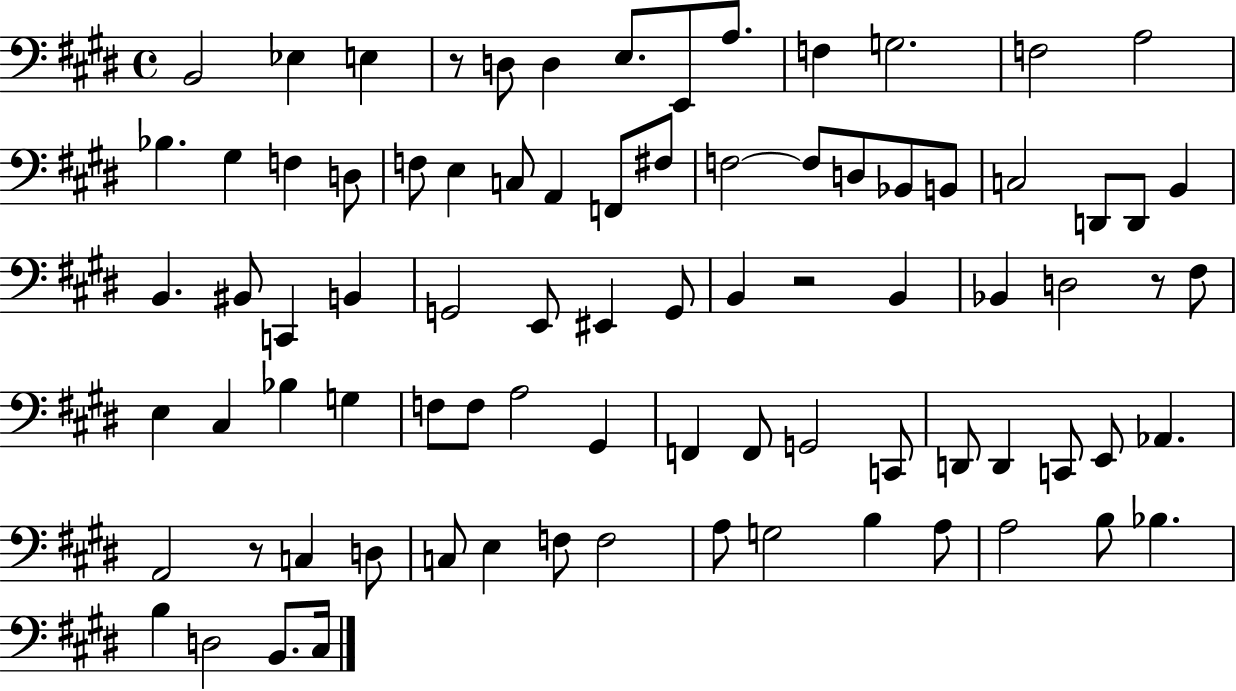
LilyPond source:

{
  \clef bass
  \time 4/4
  \defaultTimeSignature
  \key e \major
  b,2 ees4 e4 | r8 d8 d4 e8. e,8 a8. | f4 g2. | f2 a2 | \break bes4. gis4 f4 d8 | f8 e4 c8 a,4 f,8 fis8 | f2~ f8 d8 bes,8 b,8 | c2 d,8 d,8 b,4 | \break b,4. bis,8 c,4 b,4 | g,2 e,8 eis,4 g,8 | b,4 r2 b,4 | bes,4 d2 r8 fis8 | \break e4 cis4 bes4 g4 | f8 f8 a2 gis,4 | f,4 f,8 g,2 c,8 | d,8 d,4 c,8 e,8 aes,4. | \break a,2 r8 c4 d8 | c8 e4 f8 f2 | a8 g2 b4 a8 | a2 b8 bes4. | \break b4 d2 b,8. cis16 | \bar "|."
}